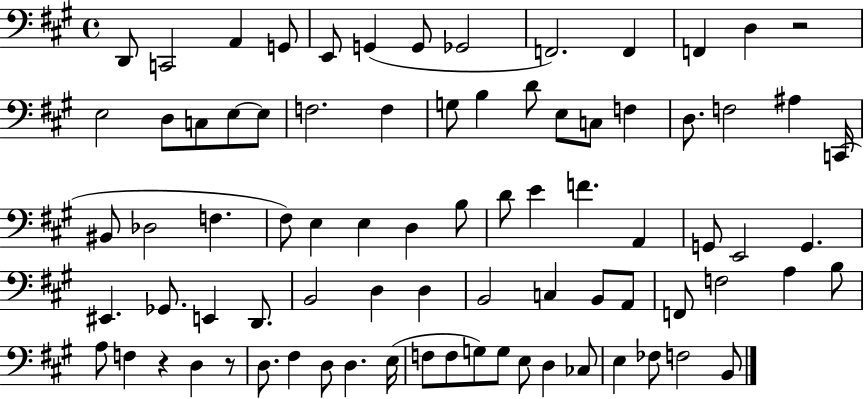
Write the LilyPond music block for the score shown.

{
  \clef bass
  \time 4/4
  \defaultTimeSignature
  \key a \major
  d,8 c,2 a,4 g,8 | e,8 g,4( g,8 ges,2 | f,2.) f,4 | f,4 d4 r2 | \break e2 d8 c8 e8~ e8 | f2. f4 | g8 b4 d'8 e8 c8 f4 | d8. f2 ais4 c,16( | \break bis,8 des2 f4. | fis8) e4 e4 d4 b8 | d'8 e'4 f'4. a,4 | g,8 e,2 g,4. | \break eis,4. ges,8. e,4 d,8. | b,2 d4 d4 | b,2 c4 b,8 a,8 | f,8 f2 a4 b8 | \break a8 f4 r4 d4 r8 | d8. fis4 d8 d4. e16( | f8 f8 g8) g8 e8 d4 ces8 | e4 fes8 f2 b,8 | \break \bar "|."
}